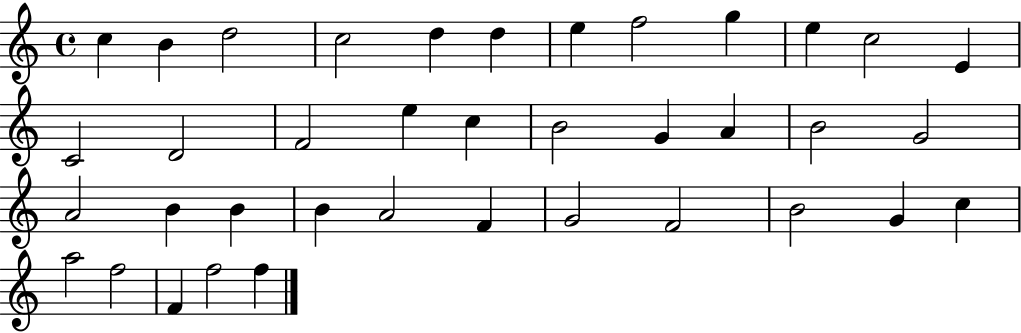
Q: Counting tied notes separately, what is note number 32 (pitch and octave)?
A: G4